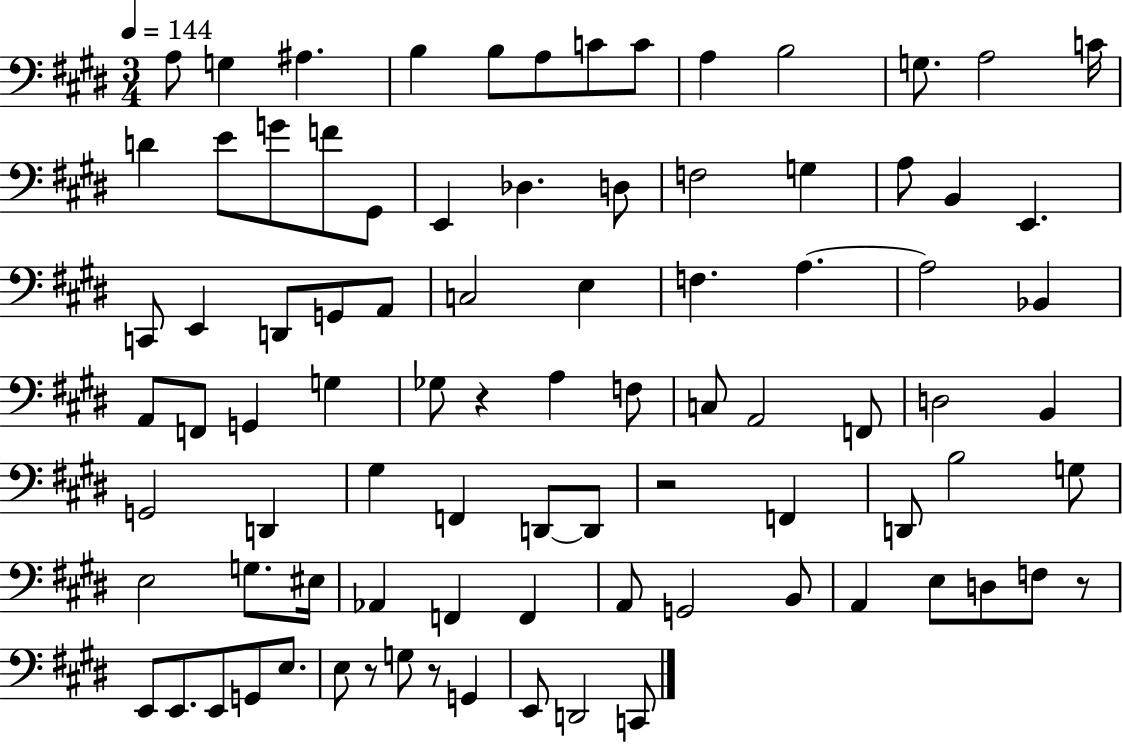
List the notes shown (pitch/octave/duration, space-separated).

A3/e G3/q A#3/q. B3/q B3/e A3/e C4/e C4/e A3/q B3/h G3/e. A3/h C4/s D4/q E4/e G4/e F4/e G#2/e E2/q Db3/q. D3/e F3/h G3/q A3/e B2/q E2/q. C2/e E2/q D2/e G2/e A2/e C3/h E3/q F3/q. A3/q. A3/h Bb2/q A2/e F2/e G2/q G3/q Gb3/e R/q A3/q F3/e C3/e A2/h F2/e D3/h B2/q G2/h D2/q G#3/q F2/q D2/e D2/e R/h F2/q D2/e B3/h G3/e E3/h G3/e. E#3/s Ab2/q F2/q F2/q A2/e G2/h B2/e A2/q E3/e D3/e F3/e R/e E2/e E2/e. E2/e G2/e E3/e. E3/e R/e G3/e R/e G2/q E2/e D2/h C2/e